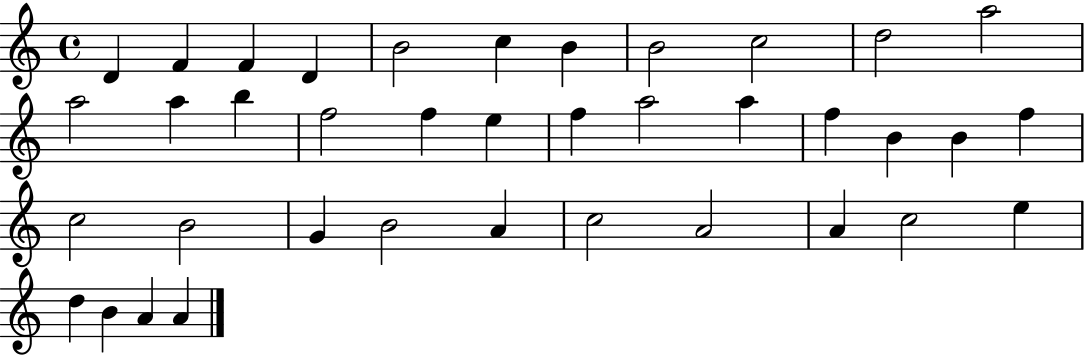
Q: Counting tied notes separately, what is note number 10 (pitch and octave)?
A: D5